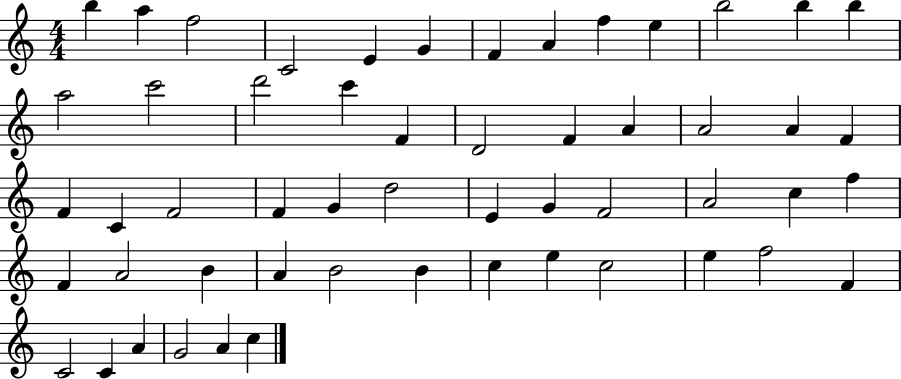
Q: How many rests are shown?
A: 0